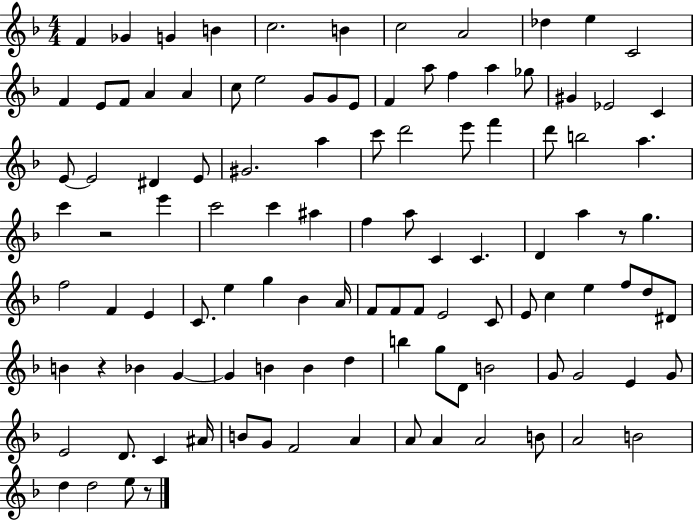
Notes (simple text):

F4/q Gb4/q G4/q B4/q C5/h. B4/q C5/h A4/h Db5/q E5/q C4/h F4/q E4/e F4/e A4/q A4/q C5/e E5/h G4/e G4/e E4/e F4/q A5/e F5/q A5/q Gb5/e G#4/q Eb4/h C4/q E4/e E4/h D#4/q E4/e G#4/h. A5/q C6/e D6/h E6/e F6/q D6/e B5/h A5/q. C6/q R/h E6/q C6/h C6/q A#5/q F5/q A5/e C4/q C4/q. D4/q A5/q R/e G5/q. F5/h F4/q E4/q C4/e. E5/q G5/q Bb4/q A4/s F4/e F4/e F4/e E4/h C4/e E4/e C5/q E5/q F5/e D5/e D#4/e B4/q R/q Bb4/q G4/q G4/q B4/q B4/q D5/q B5/q G5/e D4/e B4/h G4/e G4/h E4/q G4/e E4/h D4/e. C4/q A#4/s B4/e G4/e F4/h A4/q A4/e A4/q A4/h B4/e A4/h B4/h D5/q D5/h E5/e R/e